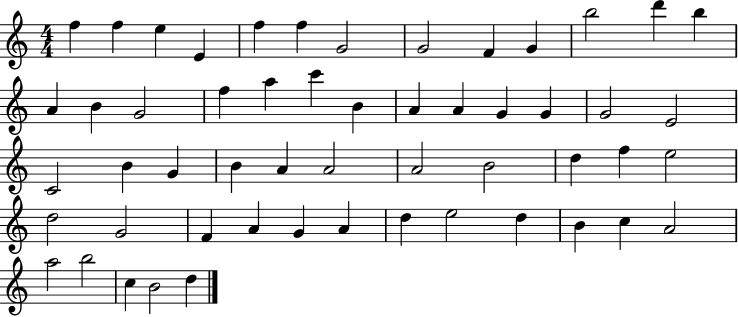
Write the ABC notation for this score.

X:1
T:
M:4/4
L:1/8
K:C
f2 f2 e2 E2 | f2 f2 G4 | G4 F2 G2 | b4 d'2 b2 |
A2 B2 G4 | f2 a2 c'2 B2 | A2 A2 G2 G2 | G4 E4 |
C4 B2 G2 | B2 A2 A4 | A4 B4 | d2 f2 e4 |
d4 G4 | F2 A2 G2 A2 | d2 e4 d2 | B2 c2 A4 |
a4 b4 | c2 B4 d2 |]